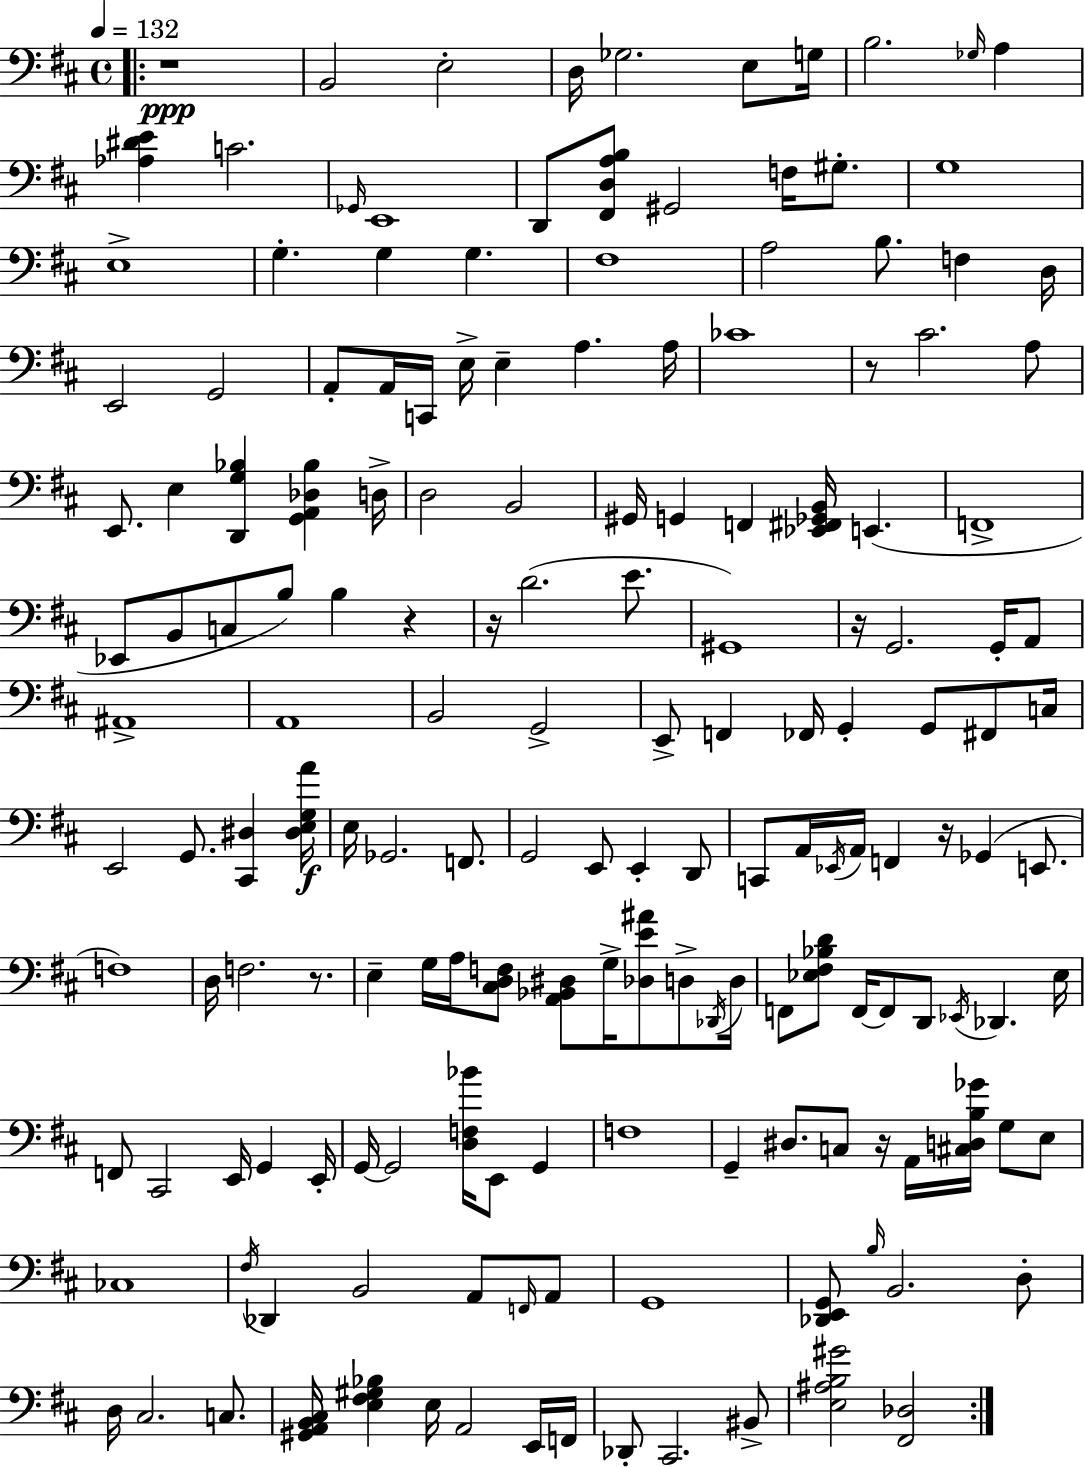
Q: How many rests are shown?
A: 8